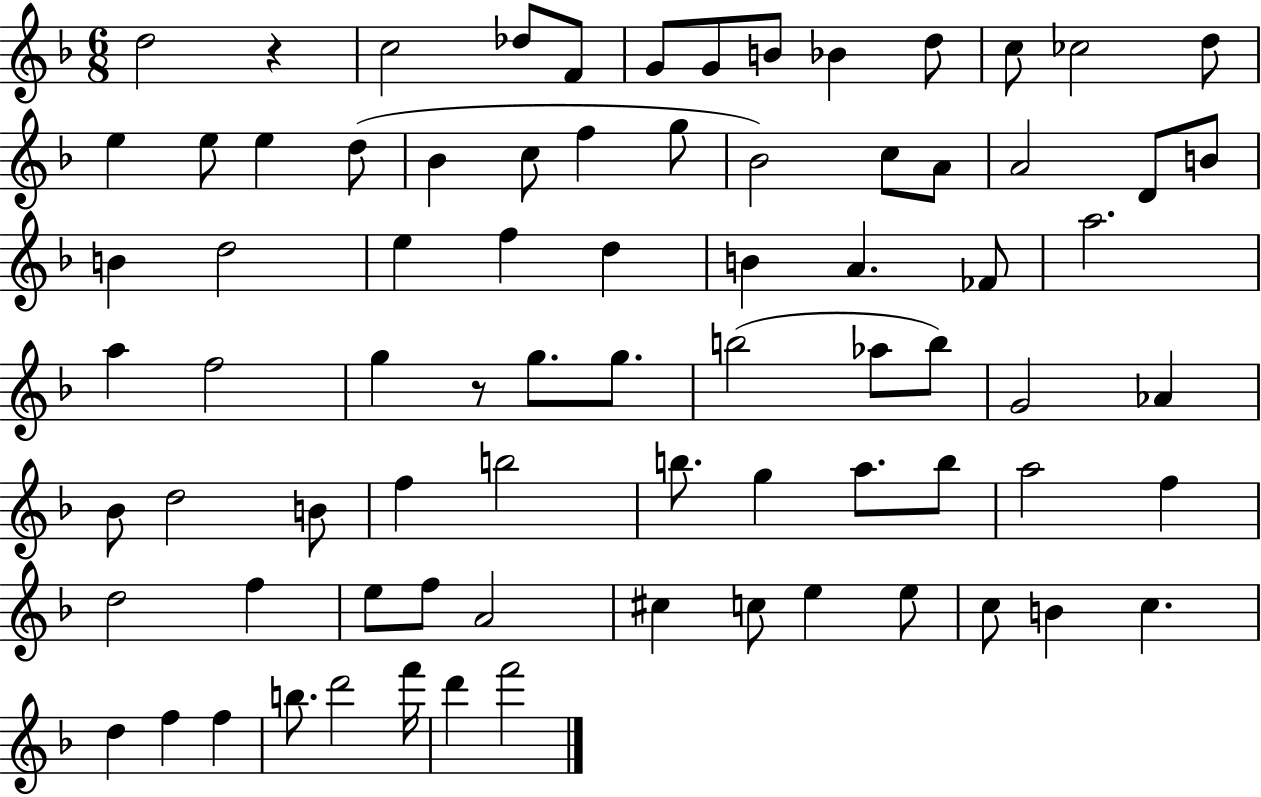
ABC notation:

X:1
T:
M:6/8
L:1/8
K:F
d4 z2 | c4 _d F | G G =B _B2 d | c _c4 d |
e2 e e2 (d | B2 c f2 g | B4) c A | A4 D =B |
=B2 d4 | e2 f2 d2 | =B2 A3 _F | a6 |
a2 f4 | g2 z g3/2 g3/2 | (=b4 _a =b) | G4 _A2 |
B d4 =B | f2 =b4 | =b3/2 g2 a3/2 =b | a4 f2 |
d4 f2 | e f A4 | ^c2 =c e2 e | c =B2 c3 |
d2 f2 f2 | =b3/2 d'4 f'/2 | d'2 f'4 |]